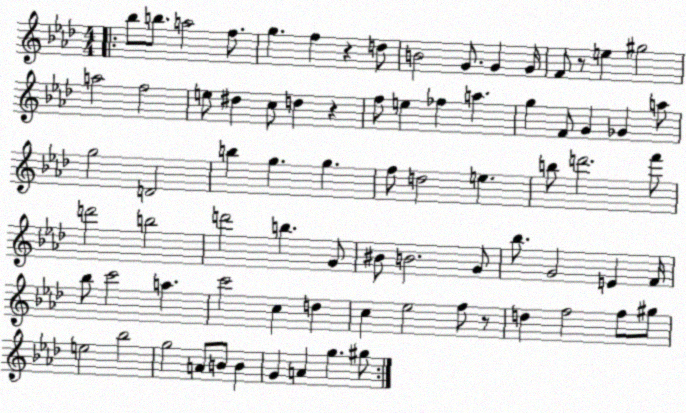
X:1
T:
M:4/4
L:1/8
K:Ab
|: b =b3/2 =a4 f3/2 | g3 f2 z2 =d | =B4 G3/2 G2 G/2 | F z =e2 ^g4 |
=a4 f4 | =e ^d2 c =d2 z2 | f =e2 _f2 =a3 | g2 F G2 _G2 =a |
g4 =D4 | =b2 g3 g3 | f =d4 =e3 | =b =d'6 f' |
=d'4 =b4 | =d'4 =b3 G | ^B =B6 G | b3/2 G4 =E2 F/2 |
b c'4 =a3 | c'4 c2 =d2 | c2 e4 f z | =d2 f4 f ^g |
=e4 b4 | g4 =A =B =B2 | G2 =A2 g3 ^g :|